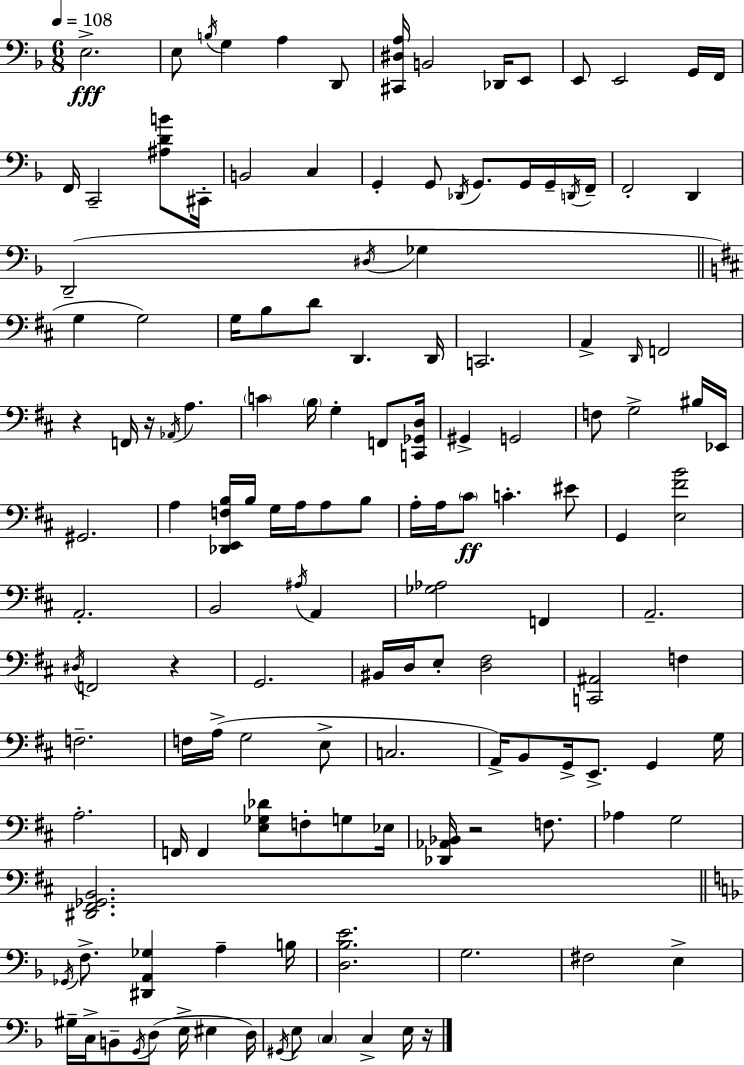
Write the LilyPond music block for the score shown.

{
  \clef bass
  \numericTimeSignature
  \time 6/8
  \key d \minor
  \tempo 4 = 108
  e2.->\fff | e8 \acciaccatura { b16 } g4 a4 d,8 | <cis, dis a>16 b,2 des,16 e,8 | e,8 e,2 g,16 f,16 | \break f,16 c,2-- <ais d' b'>8 cis,16-. | b,2 c4 | g,4-. g,8 \acciaccatura { des,16 } g,8. g,16 g,16-- \acciaccatura { d,16 } f,16-- | f,2-. d,4 | \break d,2--( \acciaccatura { dis16 } ges4 | \bar "||" \break \key d \major g4 g2) | g16 b8 d'8 d,4. d,16 | c,2. | a,4-> \grace { d,16 } f,2 | \break r4 f,16 r16 \acciaccatura { aes,16 } a4. | \parenthesize c'4 \parenthesize b16 g4-. f,8 <c, ges, d>16 | gis,4-> g,2 | f8 g2-> bis16 ees,16 | \break gis,2. | a4 <des, e, f b>16 b16 g16 a16 a8 b8 | a16-. a16 \parenthesize cis'8\ff c'4.-. eis'8 | g,4 <e fis' b'>2 | \break a,2.-. | b,2 \acciaccatura { ais16 } a,4 | <ges aes>2 f,4 | a,2.-- | \break \acciaccatura { dis16 } f,2 r4 | g,2. | bis,16 d16 e8-. <d fis>2 | <c, ais,>2 f4 | \break f2.-- | f16 a16->( g2 e8-> | c2. | a,16->) b,8 g,16-> e,8.-> g,4 g16 | \break a2.-. | f,16 f,4 <e ges des'>8 f8-. g8 ees16 | <des, aes, bes,>16 r2 f8. | aes4 g2 | \break <dis, fis, ges, b,>2. | \bar "||" \break \key f \major \acciaccatura { ges,16 } f8.-> <dis, a, ges>4 a4-- b16 | <d bes e'>2. | g2. | fis2 e4-> | \break gis16-- c16-> b,8-- \acciaccatura { g,16 } d8( e16-> eis4 d16) | \acciaccatura { gis,16 } e8 \parenthesize c4 c4-> e16 r16 | \bar "|."
}